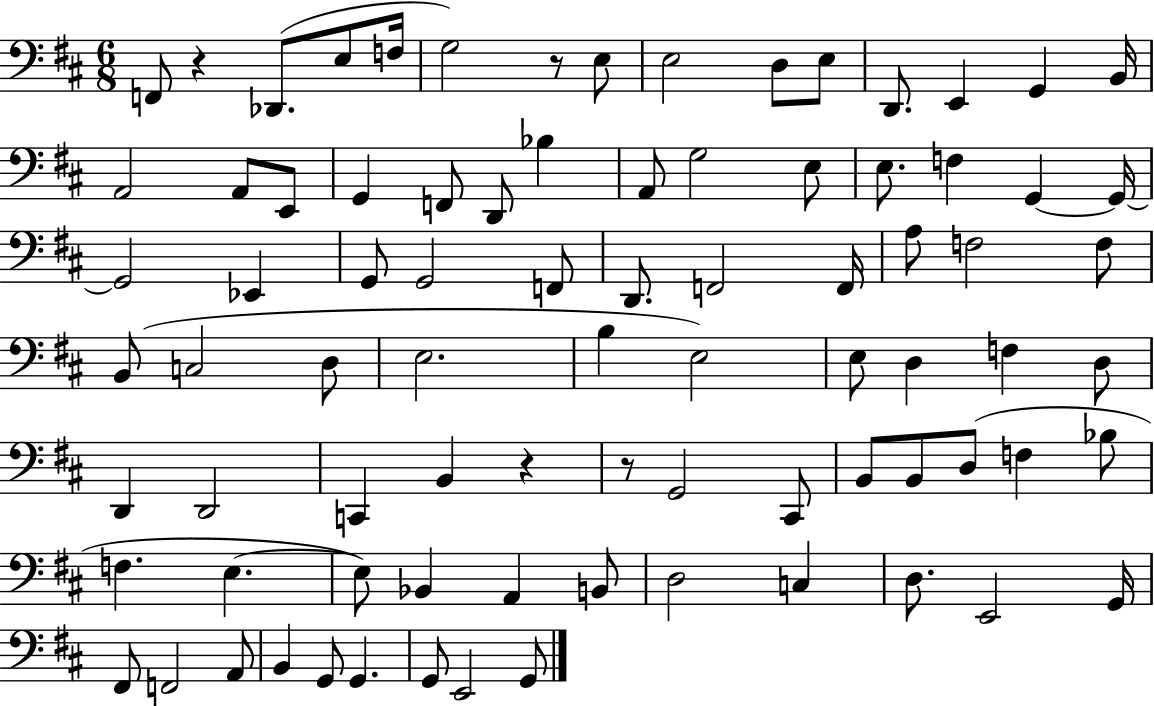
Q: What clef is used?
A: bass